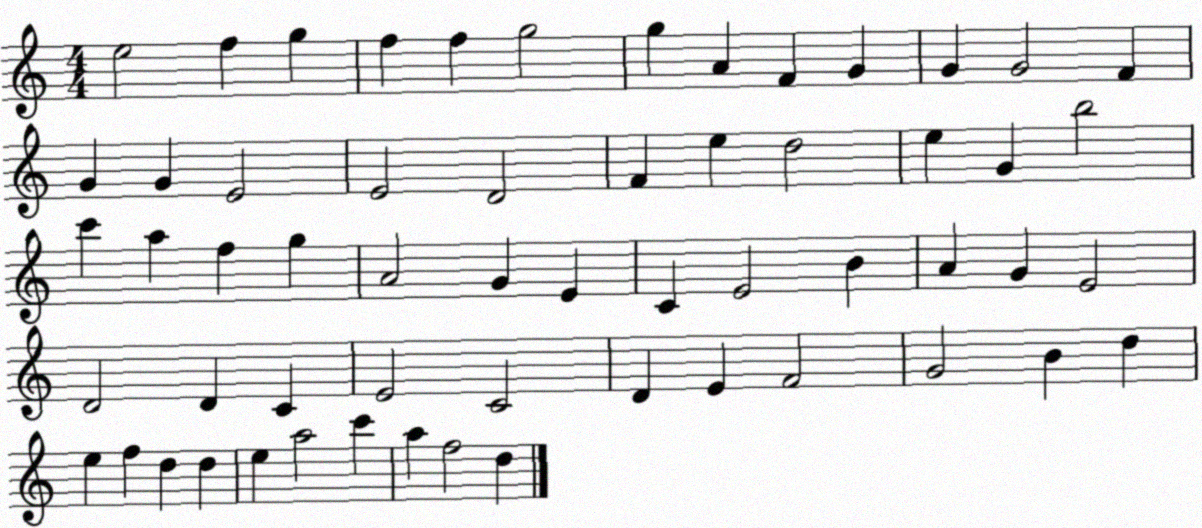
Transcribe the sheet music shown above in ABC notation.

X:1
T:
M:4/4
L:1/8
K:C
e4 f2 g2 | f2 f2 g4 | g2 A2 F2 G2 | G2 G4 F2 |
G2 G2 E4 | E4 D4 | F2 e2 d4 | e2 G2 b4 |
c'2 a2 f2 g2 | A4 G2 E2 | C2 E4 B2 | A2 G2 E4 |
D4 D2 C2 | E4 C4 | D2 E2 F4 | G4 B2 d2 |
e2 f2 d2 d2 | e2 a4 c'2 | a2 f4 d2 |]